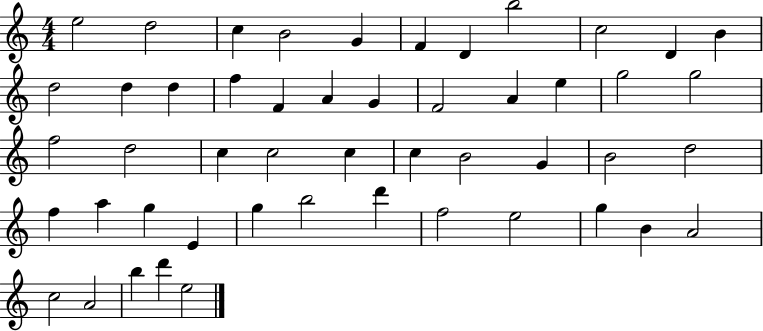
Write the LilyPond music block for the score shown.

{
  \clef treble
  \numericTimeSignature
  \time 4/4
  \key c \major
  e''2 d''2 | c''4 b'2 g'4 | f'4 d'4 b''2 | c''2 d'4 b'4 | \break d''2 d''4 d''4 | f''4 f'4 a'4 g'4 | f'2 a'4 e''4 | g''2 g''2 | \break f''2 d''2 | c''4 c''2 c''4 | c''4 b'2 g'4 | b'2 d''2 | \break f''4 a''4 g''4 e'4 | g''4 b''2 d'''4 | f''2 e''2 | g''4 b'4 a'2 | \break c''2 a'2 | b''4 d'''4 e''2 | \bar "|."
}